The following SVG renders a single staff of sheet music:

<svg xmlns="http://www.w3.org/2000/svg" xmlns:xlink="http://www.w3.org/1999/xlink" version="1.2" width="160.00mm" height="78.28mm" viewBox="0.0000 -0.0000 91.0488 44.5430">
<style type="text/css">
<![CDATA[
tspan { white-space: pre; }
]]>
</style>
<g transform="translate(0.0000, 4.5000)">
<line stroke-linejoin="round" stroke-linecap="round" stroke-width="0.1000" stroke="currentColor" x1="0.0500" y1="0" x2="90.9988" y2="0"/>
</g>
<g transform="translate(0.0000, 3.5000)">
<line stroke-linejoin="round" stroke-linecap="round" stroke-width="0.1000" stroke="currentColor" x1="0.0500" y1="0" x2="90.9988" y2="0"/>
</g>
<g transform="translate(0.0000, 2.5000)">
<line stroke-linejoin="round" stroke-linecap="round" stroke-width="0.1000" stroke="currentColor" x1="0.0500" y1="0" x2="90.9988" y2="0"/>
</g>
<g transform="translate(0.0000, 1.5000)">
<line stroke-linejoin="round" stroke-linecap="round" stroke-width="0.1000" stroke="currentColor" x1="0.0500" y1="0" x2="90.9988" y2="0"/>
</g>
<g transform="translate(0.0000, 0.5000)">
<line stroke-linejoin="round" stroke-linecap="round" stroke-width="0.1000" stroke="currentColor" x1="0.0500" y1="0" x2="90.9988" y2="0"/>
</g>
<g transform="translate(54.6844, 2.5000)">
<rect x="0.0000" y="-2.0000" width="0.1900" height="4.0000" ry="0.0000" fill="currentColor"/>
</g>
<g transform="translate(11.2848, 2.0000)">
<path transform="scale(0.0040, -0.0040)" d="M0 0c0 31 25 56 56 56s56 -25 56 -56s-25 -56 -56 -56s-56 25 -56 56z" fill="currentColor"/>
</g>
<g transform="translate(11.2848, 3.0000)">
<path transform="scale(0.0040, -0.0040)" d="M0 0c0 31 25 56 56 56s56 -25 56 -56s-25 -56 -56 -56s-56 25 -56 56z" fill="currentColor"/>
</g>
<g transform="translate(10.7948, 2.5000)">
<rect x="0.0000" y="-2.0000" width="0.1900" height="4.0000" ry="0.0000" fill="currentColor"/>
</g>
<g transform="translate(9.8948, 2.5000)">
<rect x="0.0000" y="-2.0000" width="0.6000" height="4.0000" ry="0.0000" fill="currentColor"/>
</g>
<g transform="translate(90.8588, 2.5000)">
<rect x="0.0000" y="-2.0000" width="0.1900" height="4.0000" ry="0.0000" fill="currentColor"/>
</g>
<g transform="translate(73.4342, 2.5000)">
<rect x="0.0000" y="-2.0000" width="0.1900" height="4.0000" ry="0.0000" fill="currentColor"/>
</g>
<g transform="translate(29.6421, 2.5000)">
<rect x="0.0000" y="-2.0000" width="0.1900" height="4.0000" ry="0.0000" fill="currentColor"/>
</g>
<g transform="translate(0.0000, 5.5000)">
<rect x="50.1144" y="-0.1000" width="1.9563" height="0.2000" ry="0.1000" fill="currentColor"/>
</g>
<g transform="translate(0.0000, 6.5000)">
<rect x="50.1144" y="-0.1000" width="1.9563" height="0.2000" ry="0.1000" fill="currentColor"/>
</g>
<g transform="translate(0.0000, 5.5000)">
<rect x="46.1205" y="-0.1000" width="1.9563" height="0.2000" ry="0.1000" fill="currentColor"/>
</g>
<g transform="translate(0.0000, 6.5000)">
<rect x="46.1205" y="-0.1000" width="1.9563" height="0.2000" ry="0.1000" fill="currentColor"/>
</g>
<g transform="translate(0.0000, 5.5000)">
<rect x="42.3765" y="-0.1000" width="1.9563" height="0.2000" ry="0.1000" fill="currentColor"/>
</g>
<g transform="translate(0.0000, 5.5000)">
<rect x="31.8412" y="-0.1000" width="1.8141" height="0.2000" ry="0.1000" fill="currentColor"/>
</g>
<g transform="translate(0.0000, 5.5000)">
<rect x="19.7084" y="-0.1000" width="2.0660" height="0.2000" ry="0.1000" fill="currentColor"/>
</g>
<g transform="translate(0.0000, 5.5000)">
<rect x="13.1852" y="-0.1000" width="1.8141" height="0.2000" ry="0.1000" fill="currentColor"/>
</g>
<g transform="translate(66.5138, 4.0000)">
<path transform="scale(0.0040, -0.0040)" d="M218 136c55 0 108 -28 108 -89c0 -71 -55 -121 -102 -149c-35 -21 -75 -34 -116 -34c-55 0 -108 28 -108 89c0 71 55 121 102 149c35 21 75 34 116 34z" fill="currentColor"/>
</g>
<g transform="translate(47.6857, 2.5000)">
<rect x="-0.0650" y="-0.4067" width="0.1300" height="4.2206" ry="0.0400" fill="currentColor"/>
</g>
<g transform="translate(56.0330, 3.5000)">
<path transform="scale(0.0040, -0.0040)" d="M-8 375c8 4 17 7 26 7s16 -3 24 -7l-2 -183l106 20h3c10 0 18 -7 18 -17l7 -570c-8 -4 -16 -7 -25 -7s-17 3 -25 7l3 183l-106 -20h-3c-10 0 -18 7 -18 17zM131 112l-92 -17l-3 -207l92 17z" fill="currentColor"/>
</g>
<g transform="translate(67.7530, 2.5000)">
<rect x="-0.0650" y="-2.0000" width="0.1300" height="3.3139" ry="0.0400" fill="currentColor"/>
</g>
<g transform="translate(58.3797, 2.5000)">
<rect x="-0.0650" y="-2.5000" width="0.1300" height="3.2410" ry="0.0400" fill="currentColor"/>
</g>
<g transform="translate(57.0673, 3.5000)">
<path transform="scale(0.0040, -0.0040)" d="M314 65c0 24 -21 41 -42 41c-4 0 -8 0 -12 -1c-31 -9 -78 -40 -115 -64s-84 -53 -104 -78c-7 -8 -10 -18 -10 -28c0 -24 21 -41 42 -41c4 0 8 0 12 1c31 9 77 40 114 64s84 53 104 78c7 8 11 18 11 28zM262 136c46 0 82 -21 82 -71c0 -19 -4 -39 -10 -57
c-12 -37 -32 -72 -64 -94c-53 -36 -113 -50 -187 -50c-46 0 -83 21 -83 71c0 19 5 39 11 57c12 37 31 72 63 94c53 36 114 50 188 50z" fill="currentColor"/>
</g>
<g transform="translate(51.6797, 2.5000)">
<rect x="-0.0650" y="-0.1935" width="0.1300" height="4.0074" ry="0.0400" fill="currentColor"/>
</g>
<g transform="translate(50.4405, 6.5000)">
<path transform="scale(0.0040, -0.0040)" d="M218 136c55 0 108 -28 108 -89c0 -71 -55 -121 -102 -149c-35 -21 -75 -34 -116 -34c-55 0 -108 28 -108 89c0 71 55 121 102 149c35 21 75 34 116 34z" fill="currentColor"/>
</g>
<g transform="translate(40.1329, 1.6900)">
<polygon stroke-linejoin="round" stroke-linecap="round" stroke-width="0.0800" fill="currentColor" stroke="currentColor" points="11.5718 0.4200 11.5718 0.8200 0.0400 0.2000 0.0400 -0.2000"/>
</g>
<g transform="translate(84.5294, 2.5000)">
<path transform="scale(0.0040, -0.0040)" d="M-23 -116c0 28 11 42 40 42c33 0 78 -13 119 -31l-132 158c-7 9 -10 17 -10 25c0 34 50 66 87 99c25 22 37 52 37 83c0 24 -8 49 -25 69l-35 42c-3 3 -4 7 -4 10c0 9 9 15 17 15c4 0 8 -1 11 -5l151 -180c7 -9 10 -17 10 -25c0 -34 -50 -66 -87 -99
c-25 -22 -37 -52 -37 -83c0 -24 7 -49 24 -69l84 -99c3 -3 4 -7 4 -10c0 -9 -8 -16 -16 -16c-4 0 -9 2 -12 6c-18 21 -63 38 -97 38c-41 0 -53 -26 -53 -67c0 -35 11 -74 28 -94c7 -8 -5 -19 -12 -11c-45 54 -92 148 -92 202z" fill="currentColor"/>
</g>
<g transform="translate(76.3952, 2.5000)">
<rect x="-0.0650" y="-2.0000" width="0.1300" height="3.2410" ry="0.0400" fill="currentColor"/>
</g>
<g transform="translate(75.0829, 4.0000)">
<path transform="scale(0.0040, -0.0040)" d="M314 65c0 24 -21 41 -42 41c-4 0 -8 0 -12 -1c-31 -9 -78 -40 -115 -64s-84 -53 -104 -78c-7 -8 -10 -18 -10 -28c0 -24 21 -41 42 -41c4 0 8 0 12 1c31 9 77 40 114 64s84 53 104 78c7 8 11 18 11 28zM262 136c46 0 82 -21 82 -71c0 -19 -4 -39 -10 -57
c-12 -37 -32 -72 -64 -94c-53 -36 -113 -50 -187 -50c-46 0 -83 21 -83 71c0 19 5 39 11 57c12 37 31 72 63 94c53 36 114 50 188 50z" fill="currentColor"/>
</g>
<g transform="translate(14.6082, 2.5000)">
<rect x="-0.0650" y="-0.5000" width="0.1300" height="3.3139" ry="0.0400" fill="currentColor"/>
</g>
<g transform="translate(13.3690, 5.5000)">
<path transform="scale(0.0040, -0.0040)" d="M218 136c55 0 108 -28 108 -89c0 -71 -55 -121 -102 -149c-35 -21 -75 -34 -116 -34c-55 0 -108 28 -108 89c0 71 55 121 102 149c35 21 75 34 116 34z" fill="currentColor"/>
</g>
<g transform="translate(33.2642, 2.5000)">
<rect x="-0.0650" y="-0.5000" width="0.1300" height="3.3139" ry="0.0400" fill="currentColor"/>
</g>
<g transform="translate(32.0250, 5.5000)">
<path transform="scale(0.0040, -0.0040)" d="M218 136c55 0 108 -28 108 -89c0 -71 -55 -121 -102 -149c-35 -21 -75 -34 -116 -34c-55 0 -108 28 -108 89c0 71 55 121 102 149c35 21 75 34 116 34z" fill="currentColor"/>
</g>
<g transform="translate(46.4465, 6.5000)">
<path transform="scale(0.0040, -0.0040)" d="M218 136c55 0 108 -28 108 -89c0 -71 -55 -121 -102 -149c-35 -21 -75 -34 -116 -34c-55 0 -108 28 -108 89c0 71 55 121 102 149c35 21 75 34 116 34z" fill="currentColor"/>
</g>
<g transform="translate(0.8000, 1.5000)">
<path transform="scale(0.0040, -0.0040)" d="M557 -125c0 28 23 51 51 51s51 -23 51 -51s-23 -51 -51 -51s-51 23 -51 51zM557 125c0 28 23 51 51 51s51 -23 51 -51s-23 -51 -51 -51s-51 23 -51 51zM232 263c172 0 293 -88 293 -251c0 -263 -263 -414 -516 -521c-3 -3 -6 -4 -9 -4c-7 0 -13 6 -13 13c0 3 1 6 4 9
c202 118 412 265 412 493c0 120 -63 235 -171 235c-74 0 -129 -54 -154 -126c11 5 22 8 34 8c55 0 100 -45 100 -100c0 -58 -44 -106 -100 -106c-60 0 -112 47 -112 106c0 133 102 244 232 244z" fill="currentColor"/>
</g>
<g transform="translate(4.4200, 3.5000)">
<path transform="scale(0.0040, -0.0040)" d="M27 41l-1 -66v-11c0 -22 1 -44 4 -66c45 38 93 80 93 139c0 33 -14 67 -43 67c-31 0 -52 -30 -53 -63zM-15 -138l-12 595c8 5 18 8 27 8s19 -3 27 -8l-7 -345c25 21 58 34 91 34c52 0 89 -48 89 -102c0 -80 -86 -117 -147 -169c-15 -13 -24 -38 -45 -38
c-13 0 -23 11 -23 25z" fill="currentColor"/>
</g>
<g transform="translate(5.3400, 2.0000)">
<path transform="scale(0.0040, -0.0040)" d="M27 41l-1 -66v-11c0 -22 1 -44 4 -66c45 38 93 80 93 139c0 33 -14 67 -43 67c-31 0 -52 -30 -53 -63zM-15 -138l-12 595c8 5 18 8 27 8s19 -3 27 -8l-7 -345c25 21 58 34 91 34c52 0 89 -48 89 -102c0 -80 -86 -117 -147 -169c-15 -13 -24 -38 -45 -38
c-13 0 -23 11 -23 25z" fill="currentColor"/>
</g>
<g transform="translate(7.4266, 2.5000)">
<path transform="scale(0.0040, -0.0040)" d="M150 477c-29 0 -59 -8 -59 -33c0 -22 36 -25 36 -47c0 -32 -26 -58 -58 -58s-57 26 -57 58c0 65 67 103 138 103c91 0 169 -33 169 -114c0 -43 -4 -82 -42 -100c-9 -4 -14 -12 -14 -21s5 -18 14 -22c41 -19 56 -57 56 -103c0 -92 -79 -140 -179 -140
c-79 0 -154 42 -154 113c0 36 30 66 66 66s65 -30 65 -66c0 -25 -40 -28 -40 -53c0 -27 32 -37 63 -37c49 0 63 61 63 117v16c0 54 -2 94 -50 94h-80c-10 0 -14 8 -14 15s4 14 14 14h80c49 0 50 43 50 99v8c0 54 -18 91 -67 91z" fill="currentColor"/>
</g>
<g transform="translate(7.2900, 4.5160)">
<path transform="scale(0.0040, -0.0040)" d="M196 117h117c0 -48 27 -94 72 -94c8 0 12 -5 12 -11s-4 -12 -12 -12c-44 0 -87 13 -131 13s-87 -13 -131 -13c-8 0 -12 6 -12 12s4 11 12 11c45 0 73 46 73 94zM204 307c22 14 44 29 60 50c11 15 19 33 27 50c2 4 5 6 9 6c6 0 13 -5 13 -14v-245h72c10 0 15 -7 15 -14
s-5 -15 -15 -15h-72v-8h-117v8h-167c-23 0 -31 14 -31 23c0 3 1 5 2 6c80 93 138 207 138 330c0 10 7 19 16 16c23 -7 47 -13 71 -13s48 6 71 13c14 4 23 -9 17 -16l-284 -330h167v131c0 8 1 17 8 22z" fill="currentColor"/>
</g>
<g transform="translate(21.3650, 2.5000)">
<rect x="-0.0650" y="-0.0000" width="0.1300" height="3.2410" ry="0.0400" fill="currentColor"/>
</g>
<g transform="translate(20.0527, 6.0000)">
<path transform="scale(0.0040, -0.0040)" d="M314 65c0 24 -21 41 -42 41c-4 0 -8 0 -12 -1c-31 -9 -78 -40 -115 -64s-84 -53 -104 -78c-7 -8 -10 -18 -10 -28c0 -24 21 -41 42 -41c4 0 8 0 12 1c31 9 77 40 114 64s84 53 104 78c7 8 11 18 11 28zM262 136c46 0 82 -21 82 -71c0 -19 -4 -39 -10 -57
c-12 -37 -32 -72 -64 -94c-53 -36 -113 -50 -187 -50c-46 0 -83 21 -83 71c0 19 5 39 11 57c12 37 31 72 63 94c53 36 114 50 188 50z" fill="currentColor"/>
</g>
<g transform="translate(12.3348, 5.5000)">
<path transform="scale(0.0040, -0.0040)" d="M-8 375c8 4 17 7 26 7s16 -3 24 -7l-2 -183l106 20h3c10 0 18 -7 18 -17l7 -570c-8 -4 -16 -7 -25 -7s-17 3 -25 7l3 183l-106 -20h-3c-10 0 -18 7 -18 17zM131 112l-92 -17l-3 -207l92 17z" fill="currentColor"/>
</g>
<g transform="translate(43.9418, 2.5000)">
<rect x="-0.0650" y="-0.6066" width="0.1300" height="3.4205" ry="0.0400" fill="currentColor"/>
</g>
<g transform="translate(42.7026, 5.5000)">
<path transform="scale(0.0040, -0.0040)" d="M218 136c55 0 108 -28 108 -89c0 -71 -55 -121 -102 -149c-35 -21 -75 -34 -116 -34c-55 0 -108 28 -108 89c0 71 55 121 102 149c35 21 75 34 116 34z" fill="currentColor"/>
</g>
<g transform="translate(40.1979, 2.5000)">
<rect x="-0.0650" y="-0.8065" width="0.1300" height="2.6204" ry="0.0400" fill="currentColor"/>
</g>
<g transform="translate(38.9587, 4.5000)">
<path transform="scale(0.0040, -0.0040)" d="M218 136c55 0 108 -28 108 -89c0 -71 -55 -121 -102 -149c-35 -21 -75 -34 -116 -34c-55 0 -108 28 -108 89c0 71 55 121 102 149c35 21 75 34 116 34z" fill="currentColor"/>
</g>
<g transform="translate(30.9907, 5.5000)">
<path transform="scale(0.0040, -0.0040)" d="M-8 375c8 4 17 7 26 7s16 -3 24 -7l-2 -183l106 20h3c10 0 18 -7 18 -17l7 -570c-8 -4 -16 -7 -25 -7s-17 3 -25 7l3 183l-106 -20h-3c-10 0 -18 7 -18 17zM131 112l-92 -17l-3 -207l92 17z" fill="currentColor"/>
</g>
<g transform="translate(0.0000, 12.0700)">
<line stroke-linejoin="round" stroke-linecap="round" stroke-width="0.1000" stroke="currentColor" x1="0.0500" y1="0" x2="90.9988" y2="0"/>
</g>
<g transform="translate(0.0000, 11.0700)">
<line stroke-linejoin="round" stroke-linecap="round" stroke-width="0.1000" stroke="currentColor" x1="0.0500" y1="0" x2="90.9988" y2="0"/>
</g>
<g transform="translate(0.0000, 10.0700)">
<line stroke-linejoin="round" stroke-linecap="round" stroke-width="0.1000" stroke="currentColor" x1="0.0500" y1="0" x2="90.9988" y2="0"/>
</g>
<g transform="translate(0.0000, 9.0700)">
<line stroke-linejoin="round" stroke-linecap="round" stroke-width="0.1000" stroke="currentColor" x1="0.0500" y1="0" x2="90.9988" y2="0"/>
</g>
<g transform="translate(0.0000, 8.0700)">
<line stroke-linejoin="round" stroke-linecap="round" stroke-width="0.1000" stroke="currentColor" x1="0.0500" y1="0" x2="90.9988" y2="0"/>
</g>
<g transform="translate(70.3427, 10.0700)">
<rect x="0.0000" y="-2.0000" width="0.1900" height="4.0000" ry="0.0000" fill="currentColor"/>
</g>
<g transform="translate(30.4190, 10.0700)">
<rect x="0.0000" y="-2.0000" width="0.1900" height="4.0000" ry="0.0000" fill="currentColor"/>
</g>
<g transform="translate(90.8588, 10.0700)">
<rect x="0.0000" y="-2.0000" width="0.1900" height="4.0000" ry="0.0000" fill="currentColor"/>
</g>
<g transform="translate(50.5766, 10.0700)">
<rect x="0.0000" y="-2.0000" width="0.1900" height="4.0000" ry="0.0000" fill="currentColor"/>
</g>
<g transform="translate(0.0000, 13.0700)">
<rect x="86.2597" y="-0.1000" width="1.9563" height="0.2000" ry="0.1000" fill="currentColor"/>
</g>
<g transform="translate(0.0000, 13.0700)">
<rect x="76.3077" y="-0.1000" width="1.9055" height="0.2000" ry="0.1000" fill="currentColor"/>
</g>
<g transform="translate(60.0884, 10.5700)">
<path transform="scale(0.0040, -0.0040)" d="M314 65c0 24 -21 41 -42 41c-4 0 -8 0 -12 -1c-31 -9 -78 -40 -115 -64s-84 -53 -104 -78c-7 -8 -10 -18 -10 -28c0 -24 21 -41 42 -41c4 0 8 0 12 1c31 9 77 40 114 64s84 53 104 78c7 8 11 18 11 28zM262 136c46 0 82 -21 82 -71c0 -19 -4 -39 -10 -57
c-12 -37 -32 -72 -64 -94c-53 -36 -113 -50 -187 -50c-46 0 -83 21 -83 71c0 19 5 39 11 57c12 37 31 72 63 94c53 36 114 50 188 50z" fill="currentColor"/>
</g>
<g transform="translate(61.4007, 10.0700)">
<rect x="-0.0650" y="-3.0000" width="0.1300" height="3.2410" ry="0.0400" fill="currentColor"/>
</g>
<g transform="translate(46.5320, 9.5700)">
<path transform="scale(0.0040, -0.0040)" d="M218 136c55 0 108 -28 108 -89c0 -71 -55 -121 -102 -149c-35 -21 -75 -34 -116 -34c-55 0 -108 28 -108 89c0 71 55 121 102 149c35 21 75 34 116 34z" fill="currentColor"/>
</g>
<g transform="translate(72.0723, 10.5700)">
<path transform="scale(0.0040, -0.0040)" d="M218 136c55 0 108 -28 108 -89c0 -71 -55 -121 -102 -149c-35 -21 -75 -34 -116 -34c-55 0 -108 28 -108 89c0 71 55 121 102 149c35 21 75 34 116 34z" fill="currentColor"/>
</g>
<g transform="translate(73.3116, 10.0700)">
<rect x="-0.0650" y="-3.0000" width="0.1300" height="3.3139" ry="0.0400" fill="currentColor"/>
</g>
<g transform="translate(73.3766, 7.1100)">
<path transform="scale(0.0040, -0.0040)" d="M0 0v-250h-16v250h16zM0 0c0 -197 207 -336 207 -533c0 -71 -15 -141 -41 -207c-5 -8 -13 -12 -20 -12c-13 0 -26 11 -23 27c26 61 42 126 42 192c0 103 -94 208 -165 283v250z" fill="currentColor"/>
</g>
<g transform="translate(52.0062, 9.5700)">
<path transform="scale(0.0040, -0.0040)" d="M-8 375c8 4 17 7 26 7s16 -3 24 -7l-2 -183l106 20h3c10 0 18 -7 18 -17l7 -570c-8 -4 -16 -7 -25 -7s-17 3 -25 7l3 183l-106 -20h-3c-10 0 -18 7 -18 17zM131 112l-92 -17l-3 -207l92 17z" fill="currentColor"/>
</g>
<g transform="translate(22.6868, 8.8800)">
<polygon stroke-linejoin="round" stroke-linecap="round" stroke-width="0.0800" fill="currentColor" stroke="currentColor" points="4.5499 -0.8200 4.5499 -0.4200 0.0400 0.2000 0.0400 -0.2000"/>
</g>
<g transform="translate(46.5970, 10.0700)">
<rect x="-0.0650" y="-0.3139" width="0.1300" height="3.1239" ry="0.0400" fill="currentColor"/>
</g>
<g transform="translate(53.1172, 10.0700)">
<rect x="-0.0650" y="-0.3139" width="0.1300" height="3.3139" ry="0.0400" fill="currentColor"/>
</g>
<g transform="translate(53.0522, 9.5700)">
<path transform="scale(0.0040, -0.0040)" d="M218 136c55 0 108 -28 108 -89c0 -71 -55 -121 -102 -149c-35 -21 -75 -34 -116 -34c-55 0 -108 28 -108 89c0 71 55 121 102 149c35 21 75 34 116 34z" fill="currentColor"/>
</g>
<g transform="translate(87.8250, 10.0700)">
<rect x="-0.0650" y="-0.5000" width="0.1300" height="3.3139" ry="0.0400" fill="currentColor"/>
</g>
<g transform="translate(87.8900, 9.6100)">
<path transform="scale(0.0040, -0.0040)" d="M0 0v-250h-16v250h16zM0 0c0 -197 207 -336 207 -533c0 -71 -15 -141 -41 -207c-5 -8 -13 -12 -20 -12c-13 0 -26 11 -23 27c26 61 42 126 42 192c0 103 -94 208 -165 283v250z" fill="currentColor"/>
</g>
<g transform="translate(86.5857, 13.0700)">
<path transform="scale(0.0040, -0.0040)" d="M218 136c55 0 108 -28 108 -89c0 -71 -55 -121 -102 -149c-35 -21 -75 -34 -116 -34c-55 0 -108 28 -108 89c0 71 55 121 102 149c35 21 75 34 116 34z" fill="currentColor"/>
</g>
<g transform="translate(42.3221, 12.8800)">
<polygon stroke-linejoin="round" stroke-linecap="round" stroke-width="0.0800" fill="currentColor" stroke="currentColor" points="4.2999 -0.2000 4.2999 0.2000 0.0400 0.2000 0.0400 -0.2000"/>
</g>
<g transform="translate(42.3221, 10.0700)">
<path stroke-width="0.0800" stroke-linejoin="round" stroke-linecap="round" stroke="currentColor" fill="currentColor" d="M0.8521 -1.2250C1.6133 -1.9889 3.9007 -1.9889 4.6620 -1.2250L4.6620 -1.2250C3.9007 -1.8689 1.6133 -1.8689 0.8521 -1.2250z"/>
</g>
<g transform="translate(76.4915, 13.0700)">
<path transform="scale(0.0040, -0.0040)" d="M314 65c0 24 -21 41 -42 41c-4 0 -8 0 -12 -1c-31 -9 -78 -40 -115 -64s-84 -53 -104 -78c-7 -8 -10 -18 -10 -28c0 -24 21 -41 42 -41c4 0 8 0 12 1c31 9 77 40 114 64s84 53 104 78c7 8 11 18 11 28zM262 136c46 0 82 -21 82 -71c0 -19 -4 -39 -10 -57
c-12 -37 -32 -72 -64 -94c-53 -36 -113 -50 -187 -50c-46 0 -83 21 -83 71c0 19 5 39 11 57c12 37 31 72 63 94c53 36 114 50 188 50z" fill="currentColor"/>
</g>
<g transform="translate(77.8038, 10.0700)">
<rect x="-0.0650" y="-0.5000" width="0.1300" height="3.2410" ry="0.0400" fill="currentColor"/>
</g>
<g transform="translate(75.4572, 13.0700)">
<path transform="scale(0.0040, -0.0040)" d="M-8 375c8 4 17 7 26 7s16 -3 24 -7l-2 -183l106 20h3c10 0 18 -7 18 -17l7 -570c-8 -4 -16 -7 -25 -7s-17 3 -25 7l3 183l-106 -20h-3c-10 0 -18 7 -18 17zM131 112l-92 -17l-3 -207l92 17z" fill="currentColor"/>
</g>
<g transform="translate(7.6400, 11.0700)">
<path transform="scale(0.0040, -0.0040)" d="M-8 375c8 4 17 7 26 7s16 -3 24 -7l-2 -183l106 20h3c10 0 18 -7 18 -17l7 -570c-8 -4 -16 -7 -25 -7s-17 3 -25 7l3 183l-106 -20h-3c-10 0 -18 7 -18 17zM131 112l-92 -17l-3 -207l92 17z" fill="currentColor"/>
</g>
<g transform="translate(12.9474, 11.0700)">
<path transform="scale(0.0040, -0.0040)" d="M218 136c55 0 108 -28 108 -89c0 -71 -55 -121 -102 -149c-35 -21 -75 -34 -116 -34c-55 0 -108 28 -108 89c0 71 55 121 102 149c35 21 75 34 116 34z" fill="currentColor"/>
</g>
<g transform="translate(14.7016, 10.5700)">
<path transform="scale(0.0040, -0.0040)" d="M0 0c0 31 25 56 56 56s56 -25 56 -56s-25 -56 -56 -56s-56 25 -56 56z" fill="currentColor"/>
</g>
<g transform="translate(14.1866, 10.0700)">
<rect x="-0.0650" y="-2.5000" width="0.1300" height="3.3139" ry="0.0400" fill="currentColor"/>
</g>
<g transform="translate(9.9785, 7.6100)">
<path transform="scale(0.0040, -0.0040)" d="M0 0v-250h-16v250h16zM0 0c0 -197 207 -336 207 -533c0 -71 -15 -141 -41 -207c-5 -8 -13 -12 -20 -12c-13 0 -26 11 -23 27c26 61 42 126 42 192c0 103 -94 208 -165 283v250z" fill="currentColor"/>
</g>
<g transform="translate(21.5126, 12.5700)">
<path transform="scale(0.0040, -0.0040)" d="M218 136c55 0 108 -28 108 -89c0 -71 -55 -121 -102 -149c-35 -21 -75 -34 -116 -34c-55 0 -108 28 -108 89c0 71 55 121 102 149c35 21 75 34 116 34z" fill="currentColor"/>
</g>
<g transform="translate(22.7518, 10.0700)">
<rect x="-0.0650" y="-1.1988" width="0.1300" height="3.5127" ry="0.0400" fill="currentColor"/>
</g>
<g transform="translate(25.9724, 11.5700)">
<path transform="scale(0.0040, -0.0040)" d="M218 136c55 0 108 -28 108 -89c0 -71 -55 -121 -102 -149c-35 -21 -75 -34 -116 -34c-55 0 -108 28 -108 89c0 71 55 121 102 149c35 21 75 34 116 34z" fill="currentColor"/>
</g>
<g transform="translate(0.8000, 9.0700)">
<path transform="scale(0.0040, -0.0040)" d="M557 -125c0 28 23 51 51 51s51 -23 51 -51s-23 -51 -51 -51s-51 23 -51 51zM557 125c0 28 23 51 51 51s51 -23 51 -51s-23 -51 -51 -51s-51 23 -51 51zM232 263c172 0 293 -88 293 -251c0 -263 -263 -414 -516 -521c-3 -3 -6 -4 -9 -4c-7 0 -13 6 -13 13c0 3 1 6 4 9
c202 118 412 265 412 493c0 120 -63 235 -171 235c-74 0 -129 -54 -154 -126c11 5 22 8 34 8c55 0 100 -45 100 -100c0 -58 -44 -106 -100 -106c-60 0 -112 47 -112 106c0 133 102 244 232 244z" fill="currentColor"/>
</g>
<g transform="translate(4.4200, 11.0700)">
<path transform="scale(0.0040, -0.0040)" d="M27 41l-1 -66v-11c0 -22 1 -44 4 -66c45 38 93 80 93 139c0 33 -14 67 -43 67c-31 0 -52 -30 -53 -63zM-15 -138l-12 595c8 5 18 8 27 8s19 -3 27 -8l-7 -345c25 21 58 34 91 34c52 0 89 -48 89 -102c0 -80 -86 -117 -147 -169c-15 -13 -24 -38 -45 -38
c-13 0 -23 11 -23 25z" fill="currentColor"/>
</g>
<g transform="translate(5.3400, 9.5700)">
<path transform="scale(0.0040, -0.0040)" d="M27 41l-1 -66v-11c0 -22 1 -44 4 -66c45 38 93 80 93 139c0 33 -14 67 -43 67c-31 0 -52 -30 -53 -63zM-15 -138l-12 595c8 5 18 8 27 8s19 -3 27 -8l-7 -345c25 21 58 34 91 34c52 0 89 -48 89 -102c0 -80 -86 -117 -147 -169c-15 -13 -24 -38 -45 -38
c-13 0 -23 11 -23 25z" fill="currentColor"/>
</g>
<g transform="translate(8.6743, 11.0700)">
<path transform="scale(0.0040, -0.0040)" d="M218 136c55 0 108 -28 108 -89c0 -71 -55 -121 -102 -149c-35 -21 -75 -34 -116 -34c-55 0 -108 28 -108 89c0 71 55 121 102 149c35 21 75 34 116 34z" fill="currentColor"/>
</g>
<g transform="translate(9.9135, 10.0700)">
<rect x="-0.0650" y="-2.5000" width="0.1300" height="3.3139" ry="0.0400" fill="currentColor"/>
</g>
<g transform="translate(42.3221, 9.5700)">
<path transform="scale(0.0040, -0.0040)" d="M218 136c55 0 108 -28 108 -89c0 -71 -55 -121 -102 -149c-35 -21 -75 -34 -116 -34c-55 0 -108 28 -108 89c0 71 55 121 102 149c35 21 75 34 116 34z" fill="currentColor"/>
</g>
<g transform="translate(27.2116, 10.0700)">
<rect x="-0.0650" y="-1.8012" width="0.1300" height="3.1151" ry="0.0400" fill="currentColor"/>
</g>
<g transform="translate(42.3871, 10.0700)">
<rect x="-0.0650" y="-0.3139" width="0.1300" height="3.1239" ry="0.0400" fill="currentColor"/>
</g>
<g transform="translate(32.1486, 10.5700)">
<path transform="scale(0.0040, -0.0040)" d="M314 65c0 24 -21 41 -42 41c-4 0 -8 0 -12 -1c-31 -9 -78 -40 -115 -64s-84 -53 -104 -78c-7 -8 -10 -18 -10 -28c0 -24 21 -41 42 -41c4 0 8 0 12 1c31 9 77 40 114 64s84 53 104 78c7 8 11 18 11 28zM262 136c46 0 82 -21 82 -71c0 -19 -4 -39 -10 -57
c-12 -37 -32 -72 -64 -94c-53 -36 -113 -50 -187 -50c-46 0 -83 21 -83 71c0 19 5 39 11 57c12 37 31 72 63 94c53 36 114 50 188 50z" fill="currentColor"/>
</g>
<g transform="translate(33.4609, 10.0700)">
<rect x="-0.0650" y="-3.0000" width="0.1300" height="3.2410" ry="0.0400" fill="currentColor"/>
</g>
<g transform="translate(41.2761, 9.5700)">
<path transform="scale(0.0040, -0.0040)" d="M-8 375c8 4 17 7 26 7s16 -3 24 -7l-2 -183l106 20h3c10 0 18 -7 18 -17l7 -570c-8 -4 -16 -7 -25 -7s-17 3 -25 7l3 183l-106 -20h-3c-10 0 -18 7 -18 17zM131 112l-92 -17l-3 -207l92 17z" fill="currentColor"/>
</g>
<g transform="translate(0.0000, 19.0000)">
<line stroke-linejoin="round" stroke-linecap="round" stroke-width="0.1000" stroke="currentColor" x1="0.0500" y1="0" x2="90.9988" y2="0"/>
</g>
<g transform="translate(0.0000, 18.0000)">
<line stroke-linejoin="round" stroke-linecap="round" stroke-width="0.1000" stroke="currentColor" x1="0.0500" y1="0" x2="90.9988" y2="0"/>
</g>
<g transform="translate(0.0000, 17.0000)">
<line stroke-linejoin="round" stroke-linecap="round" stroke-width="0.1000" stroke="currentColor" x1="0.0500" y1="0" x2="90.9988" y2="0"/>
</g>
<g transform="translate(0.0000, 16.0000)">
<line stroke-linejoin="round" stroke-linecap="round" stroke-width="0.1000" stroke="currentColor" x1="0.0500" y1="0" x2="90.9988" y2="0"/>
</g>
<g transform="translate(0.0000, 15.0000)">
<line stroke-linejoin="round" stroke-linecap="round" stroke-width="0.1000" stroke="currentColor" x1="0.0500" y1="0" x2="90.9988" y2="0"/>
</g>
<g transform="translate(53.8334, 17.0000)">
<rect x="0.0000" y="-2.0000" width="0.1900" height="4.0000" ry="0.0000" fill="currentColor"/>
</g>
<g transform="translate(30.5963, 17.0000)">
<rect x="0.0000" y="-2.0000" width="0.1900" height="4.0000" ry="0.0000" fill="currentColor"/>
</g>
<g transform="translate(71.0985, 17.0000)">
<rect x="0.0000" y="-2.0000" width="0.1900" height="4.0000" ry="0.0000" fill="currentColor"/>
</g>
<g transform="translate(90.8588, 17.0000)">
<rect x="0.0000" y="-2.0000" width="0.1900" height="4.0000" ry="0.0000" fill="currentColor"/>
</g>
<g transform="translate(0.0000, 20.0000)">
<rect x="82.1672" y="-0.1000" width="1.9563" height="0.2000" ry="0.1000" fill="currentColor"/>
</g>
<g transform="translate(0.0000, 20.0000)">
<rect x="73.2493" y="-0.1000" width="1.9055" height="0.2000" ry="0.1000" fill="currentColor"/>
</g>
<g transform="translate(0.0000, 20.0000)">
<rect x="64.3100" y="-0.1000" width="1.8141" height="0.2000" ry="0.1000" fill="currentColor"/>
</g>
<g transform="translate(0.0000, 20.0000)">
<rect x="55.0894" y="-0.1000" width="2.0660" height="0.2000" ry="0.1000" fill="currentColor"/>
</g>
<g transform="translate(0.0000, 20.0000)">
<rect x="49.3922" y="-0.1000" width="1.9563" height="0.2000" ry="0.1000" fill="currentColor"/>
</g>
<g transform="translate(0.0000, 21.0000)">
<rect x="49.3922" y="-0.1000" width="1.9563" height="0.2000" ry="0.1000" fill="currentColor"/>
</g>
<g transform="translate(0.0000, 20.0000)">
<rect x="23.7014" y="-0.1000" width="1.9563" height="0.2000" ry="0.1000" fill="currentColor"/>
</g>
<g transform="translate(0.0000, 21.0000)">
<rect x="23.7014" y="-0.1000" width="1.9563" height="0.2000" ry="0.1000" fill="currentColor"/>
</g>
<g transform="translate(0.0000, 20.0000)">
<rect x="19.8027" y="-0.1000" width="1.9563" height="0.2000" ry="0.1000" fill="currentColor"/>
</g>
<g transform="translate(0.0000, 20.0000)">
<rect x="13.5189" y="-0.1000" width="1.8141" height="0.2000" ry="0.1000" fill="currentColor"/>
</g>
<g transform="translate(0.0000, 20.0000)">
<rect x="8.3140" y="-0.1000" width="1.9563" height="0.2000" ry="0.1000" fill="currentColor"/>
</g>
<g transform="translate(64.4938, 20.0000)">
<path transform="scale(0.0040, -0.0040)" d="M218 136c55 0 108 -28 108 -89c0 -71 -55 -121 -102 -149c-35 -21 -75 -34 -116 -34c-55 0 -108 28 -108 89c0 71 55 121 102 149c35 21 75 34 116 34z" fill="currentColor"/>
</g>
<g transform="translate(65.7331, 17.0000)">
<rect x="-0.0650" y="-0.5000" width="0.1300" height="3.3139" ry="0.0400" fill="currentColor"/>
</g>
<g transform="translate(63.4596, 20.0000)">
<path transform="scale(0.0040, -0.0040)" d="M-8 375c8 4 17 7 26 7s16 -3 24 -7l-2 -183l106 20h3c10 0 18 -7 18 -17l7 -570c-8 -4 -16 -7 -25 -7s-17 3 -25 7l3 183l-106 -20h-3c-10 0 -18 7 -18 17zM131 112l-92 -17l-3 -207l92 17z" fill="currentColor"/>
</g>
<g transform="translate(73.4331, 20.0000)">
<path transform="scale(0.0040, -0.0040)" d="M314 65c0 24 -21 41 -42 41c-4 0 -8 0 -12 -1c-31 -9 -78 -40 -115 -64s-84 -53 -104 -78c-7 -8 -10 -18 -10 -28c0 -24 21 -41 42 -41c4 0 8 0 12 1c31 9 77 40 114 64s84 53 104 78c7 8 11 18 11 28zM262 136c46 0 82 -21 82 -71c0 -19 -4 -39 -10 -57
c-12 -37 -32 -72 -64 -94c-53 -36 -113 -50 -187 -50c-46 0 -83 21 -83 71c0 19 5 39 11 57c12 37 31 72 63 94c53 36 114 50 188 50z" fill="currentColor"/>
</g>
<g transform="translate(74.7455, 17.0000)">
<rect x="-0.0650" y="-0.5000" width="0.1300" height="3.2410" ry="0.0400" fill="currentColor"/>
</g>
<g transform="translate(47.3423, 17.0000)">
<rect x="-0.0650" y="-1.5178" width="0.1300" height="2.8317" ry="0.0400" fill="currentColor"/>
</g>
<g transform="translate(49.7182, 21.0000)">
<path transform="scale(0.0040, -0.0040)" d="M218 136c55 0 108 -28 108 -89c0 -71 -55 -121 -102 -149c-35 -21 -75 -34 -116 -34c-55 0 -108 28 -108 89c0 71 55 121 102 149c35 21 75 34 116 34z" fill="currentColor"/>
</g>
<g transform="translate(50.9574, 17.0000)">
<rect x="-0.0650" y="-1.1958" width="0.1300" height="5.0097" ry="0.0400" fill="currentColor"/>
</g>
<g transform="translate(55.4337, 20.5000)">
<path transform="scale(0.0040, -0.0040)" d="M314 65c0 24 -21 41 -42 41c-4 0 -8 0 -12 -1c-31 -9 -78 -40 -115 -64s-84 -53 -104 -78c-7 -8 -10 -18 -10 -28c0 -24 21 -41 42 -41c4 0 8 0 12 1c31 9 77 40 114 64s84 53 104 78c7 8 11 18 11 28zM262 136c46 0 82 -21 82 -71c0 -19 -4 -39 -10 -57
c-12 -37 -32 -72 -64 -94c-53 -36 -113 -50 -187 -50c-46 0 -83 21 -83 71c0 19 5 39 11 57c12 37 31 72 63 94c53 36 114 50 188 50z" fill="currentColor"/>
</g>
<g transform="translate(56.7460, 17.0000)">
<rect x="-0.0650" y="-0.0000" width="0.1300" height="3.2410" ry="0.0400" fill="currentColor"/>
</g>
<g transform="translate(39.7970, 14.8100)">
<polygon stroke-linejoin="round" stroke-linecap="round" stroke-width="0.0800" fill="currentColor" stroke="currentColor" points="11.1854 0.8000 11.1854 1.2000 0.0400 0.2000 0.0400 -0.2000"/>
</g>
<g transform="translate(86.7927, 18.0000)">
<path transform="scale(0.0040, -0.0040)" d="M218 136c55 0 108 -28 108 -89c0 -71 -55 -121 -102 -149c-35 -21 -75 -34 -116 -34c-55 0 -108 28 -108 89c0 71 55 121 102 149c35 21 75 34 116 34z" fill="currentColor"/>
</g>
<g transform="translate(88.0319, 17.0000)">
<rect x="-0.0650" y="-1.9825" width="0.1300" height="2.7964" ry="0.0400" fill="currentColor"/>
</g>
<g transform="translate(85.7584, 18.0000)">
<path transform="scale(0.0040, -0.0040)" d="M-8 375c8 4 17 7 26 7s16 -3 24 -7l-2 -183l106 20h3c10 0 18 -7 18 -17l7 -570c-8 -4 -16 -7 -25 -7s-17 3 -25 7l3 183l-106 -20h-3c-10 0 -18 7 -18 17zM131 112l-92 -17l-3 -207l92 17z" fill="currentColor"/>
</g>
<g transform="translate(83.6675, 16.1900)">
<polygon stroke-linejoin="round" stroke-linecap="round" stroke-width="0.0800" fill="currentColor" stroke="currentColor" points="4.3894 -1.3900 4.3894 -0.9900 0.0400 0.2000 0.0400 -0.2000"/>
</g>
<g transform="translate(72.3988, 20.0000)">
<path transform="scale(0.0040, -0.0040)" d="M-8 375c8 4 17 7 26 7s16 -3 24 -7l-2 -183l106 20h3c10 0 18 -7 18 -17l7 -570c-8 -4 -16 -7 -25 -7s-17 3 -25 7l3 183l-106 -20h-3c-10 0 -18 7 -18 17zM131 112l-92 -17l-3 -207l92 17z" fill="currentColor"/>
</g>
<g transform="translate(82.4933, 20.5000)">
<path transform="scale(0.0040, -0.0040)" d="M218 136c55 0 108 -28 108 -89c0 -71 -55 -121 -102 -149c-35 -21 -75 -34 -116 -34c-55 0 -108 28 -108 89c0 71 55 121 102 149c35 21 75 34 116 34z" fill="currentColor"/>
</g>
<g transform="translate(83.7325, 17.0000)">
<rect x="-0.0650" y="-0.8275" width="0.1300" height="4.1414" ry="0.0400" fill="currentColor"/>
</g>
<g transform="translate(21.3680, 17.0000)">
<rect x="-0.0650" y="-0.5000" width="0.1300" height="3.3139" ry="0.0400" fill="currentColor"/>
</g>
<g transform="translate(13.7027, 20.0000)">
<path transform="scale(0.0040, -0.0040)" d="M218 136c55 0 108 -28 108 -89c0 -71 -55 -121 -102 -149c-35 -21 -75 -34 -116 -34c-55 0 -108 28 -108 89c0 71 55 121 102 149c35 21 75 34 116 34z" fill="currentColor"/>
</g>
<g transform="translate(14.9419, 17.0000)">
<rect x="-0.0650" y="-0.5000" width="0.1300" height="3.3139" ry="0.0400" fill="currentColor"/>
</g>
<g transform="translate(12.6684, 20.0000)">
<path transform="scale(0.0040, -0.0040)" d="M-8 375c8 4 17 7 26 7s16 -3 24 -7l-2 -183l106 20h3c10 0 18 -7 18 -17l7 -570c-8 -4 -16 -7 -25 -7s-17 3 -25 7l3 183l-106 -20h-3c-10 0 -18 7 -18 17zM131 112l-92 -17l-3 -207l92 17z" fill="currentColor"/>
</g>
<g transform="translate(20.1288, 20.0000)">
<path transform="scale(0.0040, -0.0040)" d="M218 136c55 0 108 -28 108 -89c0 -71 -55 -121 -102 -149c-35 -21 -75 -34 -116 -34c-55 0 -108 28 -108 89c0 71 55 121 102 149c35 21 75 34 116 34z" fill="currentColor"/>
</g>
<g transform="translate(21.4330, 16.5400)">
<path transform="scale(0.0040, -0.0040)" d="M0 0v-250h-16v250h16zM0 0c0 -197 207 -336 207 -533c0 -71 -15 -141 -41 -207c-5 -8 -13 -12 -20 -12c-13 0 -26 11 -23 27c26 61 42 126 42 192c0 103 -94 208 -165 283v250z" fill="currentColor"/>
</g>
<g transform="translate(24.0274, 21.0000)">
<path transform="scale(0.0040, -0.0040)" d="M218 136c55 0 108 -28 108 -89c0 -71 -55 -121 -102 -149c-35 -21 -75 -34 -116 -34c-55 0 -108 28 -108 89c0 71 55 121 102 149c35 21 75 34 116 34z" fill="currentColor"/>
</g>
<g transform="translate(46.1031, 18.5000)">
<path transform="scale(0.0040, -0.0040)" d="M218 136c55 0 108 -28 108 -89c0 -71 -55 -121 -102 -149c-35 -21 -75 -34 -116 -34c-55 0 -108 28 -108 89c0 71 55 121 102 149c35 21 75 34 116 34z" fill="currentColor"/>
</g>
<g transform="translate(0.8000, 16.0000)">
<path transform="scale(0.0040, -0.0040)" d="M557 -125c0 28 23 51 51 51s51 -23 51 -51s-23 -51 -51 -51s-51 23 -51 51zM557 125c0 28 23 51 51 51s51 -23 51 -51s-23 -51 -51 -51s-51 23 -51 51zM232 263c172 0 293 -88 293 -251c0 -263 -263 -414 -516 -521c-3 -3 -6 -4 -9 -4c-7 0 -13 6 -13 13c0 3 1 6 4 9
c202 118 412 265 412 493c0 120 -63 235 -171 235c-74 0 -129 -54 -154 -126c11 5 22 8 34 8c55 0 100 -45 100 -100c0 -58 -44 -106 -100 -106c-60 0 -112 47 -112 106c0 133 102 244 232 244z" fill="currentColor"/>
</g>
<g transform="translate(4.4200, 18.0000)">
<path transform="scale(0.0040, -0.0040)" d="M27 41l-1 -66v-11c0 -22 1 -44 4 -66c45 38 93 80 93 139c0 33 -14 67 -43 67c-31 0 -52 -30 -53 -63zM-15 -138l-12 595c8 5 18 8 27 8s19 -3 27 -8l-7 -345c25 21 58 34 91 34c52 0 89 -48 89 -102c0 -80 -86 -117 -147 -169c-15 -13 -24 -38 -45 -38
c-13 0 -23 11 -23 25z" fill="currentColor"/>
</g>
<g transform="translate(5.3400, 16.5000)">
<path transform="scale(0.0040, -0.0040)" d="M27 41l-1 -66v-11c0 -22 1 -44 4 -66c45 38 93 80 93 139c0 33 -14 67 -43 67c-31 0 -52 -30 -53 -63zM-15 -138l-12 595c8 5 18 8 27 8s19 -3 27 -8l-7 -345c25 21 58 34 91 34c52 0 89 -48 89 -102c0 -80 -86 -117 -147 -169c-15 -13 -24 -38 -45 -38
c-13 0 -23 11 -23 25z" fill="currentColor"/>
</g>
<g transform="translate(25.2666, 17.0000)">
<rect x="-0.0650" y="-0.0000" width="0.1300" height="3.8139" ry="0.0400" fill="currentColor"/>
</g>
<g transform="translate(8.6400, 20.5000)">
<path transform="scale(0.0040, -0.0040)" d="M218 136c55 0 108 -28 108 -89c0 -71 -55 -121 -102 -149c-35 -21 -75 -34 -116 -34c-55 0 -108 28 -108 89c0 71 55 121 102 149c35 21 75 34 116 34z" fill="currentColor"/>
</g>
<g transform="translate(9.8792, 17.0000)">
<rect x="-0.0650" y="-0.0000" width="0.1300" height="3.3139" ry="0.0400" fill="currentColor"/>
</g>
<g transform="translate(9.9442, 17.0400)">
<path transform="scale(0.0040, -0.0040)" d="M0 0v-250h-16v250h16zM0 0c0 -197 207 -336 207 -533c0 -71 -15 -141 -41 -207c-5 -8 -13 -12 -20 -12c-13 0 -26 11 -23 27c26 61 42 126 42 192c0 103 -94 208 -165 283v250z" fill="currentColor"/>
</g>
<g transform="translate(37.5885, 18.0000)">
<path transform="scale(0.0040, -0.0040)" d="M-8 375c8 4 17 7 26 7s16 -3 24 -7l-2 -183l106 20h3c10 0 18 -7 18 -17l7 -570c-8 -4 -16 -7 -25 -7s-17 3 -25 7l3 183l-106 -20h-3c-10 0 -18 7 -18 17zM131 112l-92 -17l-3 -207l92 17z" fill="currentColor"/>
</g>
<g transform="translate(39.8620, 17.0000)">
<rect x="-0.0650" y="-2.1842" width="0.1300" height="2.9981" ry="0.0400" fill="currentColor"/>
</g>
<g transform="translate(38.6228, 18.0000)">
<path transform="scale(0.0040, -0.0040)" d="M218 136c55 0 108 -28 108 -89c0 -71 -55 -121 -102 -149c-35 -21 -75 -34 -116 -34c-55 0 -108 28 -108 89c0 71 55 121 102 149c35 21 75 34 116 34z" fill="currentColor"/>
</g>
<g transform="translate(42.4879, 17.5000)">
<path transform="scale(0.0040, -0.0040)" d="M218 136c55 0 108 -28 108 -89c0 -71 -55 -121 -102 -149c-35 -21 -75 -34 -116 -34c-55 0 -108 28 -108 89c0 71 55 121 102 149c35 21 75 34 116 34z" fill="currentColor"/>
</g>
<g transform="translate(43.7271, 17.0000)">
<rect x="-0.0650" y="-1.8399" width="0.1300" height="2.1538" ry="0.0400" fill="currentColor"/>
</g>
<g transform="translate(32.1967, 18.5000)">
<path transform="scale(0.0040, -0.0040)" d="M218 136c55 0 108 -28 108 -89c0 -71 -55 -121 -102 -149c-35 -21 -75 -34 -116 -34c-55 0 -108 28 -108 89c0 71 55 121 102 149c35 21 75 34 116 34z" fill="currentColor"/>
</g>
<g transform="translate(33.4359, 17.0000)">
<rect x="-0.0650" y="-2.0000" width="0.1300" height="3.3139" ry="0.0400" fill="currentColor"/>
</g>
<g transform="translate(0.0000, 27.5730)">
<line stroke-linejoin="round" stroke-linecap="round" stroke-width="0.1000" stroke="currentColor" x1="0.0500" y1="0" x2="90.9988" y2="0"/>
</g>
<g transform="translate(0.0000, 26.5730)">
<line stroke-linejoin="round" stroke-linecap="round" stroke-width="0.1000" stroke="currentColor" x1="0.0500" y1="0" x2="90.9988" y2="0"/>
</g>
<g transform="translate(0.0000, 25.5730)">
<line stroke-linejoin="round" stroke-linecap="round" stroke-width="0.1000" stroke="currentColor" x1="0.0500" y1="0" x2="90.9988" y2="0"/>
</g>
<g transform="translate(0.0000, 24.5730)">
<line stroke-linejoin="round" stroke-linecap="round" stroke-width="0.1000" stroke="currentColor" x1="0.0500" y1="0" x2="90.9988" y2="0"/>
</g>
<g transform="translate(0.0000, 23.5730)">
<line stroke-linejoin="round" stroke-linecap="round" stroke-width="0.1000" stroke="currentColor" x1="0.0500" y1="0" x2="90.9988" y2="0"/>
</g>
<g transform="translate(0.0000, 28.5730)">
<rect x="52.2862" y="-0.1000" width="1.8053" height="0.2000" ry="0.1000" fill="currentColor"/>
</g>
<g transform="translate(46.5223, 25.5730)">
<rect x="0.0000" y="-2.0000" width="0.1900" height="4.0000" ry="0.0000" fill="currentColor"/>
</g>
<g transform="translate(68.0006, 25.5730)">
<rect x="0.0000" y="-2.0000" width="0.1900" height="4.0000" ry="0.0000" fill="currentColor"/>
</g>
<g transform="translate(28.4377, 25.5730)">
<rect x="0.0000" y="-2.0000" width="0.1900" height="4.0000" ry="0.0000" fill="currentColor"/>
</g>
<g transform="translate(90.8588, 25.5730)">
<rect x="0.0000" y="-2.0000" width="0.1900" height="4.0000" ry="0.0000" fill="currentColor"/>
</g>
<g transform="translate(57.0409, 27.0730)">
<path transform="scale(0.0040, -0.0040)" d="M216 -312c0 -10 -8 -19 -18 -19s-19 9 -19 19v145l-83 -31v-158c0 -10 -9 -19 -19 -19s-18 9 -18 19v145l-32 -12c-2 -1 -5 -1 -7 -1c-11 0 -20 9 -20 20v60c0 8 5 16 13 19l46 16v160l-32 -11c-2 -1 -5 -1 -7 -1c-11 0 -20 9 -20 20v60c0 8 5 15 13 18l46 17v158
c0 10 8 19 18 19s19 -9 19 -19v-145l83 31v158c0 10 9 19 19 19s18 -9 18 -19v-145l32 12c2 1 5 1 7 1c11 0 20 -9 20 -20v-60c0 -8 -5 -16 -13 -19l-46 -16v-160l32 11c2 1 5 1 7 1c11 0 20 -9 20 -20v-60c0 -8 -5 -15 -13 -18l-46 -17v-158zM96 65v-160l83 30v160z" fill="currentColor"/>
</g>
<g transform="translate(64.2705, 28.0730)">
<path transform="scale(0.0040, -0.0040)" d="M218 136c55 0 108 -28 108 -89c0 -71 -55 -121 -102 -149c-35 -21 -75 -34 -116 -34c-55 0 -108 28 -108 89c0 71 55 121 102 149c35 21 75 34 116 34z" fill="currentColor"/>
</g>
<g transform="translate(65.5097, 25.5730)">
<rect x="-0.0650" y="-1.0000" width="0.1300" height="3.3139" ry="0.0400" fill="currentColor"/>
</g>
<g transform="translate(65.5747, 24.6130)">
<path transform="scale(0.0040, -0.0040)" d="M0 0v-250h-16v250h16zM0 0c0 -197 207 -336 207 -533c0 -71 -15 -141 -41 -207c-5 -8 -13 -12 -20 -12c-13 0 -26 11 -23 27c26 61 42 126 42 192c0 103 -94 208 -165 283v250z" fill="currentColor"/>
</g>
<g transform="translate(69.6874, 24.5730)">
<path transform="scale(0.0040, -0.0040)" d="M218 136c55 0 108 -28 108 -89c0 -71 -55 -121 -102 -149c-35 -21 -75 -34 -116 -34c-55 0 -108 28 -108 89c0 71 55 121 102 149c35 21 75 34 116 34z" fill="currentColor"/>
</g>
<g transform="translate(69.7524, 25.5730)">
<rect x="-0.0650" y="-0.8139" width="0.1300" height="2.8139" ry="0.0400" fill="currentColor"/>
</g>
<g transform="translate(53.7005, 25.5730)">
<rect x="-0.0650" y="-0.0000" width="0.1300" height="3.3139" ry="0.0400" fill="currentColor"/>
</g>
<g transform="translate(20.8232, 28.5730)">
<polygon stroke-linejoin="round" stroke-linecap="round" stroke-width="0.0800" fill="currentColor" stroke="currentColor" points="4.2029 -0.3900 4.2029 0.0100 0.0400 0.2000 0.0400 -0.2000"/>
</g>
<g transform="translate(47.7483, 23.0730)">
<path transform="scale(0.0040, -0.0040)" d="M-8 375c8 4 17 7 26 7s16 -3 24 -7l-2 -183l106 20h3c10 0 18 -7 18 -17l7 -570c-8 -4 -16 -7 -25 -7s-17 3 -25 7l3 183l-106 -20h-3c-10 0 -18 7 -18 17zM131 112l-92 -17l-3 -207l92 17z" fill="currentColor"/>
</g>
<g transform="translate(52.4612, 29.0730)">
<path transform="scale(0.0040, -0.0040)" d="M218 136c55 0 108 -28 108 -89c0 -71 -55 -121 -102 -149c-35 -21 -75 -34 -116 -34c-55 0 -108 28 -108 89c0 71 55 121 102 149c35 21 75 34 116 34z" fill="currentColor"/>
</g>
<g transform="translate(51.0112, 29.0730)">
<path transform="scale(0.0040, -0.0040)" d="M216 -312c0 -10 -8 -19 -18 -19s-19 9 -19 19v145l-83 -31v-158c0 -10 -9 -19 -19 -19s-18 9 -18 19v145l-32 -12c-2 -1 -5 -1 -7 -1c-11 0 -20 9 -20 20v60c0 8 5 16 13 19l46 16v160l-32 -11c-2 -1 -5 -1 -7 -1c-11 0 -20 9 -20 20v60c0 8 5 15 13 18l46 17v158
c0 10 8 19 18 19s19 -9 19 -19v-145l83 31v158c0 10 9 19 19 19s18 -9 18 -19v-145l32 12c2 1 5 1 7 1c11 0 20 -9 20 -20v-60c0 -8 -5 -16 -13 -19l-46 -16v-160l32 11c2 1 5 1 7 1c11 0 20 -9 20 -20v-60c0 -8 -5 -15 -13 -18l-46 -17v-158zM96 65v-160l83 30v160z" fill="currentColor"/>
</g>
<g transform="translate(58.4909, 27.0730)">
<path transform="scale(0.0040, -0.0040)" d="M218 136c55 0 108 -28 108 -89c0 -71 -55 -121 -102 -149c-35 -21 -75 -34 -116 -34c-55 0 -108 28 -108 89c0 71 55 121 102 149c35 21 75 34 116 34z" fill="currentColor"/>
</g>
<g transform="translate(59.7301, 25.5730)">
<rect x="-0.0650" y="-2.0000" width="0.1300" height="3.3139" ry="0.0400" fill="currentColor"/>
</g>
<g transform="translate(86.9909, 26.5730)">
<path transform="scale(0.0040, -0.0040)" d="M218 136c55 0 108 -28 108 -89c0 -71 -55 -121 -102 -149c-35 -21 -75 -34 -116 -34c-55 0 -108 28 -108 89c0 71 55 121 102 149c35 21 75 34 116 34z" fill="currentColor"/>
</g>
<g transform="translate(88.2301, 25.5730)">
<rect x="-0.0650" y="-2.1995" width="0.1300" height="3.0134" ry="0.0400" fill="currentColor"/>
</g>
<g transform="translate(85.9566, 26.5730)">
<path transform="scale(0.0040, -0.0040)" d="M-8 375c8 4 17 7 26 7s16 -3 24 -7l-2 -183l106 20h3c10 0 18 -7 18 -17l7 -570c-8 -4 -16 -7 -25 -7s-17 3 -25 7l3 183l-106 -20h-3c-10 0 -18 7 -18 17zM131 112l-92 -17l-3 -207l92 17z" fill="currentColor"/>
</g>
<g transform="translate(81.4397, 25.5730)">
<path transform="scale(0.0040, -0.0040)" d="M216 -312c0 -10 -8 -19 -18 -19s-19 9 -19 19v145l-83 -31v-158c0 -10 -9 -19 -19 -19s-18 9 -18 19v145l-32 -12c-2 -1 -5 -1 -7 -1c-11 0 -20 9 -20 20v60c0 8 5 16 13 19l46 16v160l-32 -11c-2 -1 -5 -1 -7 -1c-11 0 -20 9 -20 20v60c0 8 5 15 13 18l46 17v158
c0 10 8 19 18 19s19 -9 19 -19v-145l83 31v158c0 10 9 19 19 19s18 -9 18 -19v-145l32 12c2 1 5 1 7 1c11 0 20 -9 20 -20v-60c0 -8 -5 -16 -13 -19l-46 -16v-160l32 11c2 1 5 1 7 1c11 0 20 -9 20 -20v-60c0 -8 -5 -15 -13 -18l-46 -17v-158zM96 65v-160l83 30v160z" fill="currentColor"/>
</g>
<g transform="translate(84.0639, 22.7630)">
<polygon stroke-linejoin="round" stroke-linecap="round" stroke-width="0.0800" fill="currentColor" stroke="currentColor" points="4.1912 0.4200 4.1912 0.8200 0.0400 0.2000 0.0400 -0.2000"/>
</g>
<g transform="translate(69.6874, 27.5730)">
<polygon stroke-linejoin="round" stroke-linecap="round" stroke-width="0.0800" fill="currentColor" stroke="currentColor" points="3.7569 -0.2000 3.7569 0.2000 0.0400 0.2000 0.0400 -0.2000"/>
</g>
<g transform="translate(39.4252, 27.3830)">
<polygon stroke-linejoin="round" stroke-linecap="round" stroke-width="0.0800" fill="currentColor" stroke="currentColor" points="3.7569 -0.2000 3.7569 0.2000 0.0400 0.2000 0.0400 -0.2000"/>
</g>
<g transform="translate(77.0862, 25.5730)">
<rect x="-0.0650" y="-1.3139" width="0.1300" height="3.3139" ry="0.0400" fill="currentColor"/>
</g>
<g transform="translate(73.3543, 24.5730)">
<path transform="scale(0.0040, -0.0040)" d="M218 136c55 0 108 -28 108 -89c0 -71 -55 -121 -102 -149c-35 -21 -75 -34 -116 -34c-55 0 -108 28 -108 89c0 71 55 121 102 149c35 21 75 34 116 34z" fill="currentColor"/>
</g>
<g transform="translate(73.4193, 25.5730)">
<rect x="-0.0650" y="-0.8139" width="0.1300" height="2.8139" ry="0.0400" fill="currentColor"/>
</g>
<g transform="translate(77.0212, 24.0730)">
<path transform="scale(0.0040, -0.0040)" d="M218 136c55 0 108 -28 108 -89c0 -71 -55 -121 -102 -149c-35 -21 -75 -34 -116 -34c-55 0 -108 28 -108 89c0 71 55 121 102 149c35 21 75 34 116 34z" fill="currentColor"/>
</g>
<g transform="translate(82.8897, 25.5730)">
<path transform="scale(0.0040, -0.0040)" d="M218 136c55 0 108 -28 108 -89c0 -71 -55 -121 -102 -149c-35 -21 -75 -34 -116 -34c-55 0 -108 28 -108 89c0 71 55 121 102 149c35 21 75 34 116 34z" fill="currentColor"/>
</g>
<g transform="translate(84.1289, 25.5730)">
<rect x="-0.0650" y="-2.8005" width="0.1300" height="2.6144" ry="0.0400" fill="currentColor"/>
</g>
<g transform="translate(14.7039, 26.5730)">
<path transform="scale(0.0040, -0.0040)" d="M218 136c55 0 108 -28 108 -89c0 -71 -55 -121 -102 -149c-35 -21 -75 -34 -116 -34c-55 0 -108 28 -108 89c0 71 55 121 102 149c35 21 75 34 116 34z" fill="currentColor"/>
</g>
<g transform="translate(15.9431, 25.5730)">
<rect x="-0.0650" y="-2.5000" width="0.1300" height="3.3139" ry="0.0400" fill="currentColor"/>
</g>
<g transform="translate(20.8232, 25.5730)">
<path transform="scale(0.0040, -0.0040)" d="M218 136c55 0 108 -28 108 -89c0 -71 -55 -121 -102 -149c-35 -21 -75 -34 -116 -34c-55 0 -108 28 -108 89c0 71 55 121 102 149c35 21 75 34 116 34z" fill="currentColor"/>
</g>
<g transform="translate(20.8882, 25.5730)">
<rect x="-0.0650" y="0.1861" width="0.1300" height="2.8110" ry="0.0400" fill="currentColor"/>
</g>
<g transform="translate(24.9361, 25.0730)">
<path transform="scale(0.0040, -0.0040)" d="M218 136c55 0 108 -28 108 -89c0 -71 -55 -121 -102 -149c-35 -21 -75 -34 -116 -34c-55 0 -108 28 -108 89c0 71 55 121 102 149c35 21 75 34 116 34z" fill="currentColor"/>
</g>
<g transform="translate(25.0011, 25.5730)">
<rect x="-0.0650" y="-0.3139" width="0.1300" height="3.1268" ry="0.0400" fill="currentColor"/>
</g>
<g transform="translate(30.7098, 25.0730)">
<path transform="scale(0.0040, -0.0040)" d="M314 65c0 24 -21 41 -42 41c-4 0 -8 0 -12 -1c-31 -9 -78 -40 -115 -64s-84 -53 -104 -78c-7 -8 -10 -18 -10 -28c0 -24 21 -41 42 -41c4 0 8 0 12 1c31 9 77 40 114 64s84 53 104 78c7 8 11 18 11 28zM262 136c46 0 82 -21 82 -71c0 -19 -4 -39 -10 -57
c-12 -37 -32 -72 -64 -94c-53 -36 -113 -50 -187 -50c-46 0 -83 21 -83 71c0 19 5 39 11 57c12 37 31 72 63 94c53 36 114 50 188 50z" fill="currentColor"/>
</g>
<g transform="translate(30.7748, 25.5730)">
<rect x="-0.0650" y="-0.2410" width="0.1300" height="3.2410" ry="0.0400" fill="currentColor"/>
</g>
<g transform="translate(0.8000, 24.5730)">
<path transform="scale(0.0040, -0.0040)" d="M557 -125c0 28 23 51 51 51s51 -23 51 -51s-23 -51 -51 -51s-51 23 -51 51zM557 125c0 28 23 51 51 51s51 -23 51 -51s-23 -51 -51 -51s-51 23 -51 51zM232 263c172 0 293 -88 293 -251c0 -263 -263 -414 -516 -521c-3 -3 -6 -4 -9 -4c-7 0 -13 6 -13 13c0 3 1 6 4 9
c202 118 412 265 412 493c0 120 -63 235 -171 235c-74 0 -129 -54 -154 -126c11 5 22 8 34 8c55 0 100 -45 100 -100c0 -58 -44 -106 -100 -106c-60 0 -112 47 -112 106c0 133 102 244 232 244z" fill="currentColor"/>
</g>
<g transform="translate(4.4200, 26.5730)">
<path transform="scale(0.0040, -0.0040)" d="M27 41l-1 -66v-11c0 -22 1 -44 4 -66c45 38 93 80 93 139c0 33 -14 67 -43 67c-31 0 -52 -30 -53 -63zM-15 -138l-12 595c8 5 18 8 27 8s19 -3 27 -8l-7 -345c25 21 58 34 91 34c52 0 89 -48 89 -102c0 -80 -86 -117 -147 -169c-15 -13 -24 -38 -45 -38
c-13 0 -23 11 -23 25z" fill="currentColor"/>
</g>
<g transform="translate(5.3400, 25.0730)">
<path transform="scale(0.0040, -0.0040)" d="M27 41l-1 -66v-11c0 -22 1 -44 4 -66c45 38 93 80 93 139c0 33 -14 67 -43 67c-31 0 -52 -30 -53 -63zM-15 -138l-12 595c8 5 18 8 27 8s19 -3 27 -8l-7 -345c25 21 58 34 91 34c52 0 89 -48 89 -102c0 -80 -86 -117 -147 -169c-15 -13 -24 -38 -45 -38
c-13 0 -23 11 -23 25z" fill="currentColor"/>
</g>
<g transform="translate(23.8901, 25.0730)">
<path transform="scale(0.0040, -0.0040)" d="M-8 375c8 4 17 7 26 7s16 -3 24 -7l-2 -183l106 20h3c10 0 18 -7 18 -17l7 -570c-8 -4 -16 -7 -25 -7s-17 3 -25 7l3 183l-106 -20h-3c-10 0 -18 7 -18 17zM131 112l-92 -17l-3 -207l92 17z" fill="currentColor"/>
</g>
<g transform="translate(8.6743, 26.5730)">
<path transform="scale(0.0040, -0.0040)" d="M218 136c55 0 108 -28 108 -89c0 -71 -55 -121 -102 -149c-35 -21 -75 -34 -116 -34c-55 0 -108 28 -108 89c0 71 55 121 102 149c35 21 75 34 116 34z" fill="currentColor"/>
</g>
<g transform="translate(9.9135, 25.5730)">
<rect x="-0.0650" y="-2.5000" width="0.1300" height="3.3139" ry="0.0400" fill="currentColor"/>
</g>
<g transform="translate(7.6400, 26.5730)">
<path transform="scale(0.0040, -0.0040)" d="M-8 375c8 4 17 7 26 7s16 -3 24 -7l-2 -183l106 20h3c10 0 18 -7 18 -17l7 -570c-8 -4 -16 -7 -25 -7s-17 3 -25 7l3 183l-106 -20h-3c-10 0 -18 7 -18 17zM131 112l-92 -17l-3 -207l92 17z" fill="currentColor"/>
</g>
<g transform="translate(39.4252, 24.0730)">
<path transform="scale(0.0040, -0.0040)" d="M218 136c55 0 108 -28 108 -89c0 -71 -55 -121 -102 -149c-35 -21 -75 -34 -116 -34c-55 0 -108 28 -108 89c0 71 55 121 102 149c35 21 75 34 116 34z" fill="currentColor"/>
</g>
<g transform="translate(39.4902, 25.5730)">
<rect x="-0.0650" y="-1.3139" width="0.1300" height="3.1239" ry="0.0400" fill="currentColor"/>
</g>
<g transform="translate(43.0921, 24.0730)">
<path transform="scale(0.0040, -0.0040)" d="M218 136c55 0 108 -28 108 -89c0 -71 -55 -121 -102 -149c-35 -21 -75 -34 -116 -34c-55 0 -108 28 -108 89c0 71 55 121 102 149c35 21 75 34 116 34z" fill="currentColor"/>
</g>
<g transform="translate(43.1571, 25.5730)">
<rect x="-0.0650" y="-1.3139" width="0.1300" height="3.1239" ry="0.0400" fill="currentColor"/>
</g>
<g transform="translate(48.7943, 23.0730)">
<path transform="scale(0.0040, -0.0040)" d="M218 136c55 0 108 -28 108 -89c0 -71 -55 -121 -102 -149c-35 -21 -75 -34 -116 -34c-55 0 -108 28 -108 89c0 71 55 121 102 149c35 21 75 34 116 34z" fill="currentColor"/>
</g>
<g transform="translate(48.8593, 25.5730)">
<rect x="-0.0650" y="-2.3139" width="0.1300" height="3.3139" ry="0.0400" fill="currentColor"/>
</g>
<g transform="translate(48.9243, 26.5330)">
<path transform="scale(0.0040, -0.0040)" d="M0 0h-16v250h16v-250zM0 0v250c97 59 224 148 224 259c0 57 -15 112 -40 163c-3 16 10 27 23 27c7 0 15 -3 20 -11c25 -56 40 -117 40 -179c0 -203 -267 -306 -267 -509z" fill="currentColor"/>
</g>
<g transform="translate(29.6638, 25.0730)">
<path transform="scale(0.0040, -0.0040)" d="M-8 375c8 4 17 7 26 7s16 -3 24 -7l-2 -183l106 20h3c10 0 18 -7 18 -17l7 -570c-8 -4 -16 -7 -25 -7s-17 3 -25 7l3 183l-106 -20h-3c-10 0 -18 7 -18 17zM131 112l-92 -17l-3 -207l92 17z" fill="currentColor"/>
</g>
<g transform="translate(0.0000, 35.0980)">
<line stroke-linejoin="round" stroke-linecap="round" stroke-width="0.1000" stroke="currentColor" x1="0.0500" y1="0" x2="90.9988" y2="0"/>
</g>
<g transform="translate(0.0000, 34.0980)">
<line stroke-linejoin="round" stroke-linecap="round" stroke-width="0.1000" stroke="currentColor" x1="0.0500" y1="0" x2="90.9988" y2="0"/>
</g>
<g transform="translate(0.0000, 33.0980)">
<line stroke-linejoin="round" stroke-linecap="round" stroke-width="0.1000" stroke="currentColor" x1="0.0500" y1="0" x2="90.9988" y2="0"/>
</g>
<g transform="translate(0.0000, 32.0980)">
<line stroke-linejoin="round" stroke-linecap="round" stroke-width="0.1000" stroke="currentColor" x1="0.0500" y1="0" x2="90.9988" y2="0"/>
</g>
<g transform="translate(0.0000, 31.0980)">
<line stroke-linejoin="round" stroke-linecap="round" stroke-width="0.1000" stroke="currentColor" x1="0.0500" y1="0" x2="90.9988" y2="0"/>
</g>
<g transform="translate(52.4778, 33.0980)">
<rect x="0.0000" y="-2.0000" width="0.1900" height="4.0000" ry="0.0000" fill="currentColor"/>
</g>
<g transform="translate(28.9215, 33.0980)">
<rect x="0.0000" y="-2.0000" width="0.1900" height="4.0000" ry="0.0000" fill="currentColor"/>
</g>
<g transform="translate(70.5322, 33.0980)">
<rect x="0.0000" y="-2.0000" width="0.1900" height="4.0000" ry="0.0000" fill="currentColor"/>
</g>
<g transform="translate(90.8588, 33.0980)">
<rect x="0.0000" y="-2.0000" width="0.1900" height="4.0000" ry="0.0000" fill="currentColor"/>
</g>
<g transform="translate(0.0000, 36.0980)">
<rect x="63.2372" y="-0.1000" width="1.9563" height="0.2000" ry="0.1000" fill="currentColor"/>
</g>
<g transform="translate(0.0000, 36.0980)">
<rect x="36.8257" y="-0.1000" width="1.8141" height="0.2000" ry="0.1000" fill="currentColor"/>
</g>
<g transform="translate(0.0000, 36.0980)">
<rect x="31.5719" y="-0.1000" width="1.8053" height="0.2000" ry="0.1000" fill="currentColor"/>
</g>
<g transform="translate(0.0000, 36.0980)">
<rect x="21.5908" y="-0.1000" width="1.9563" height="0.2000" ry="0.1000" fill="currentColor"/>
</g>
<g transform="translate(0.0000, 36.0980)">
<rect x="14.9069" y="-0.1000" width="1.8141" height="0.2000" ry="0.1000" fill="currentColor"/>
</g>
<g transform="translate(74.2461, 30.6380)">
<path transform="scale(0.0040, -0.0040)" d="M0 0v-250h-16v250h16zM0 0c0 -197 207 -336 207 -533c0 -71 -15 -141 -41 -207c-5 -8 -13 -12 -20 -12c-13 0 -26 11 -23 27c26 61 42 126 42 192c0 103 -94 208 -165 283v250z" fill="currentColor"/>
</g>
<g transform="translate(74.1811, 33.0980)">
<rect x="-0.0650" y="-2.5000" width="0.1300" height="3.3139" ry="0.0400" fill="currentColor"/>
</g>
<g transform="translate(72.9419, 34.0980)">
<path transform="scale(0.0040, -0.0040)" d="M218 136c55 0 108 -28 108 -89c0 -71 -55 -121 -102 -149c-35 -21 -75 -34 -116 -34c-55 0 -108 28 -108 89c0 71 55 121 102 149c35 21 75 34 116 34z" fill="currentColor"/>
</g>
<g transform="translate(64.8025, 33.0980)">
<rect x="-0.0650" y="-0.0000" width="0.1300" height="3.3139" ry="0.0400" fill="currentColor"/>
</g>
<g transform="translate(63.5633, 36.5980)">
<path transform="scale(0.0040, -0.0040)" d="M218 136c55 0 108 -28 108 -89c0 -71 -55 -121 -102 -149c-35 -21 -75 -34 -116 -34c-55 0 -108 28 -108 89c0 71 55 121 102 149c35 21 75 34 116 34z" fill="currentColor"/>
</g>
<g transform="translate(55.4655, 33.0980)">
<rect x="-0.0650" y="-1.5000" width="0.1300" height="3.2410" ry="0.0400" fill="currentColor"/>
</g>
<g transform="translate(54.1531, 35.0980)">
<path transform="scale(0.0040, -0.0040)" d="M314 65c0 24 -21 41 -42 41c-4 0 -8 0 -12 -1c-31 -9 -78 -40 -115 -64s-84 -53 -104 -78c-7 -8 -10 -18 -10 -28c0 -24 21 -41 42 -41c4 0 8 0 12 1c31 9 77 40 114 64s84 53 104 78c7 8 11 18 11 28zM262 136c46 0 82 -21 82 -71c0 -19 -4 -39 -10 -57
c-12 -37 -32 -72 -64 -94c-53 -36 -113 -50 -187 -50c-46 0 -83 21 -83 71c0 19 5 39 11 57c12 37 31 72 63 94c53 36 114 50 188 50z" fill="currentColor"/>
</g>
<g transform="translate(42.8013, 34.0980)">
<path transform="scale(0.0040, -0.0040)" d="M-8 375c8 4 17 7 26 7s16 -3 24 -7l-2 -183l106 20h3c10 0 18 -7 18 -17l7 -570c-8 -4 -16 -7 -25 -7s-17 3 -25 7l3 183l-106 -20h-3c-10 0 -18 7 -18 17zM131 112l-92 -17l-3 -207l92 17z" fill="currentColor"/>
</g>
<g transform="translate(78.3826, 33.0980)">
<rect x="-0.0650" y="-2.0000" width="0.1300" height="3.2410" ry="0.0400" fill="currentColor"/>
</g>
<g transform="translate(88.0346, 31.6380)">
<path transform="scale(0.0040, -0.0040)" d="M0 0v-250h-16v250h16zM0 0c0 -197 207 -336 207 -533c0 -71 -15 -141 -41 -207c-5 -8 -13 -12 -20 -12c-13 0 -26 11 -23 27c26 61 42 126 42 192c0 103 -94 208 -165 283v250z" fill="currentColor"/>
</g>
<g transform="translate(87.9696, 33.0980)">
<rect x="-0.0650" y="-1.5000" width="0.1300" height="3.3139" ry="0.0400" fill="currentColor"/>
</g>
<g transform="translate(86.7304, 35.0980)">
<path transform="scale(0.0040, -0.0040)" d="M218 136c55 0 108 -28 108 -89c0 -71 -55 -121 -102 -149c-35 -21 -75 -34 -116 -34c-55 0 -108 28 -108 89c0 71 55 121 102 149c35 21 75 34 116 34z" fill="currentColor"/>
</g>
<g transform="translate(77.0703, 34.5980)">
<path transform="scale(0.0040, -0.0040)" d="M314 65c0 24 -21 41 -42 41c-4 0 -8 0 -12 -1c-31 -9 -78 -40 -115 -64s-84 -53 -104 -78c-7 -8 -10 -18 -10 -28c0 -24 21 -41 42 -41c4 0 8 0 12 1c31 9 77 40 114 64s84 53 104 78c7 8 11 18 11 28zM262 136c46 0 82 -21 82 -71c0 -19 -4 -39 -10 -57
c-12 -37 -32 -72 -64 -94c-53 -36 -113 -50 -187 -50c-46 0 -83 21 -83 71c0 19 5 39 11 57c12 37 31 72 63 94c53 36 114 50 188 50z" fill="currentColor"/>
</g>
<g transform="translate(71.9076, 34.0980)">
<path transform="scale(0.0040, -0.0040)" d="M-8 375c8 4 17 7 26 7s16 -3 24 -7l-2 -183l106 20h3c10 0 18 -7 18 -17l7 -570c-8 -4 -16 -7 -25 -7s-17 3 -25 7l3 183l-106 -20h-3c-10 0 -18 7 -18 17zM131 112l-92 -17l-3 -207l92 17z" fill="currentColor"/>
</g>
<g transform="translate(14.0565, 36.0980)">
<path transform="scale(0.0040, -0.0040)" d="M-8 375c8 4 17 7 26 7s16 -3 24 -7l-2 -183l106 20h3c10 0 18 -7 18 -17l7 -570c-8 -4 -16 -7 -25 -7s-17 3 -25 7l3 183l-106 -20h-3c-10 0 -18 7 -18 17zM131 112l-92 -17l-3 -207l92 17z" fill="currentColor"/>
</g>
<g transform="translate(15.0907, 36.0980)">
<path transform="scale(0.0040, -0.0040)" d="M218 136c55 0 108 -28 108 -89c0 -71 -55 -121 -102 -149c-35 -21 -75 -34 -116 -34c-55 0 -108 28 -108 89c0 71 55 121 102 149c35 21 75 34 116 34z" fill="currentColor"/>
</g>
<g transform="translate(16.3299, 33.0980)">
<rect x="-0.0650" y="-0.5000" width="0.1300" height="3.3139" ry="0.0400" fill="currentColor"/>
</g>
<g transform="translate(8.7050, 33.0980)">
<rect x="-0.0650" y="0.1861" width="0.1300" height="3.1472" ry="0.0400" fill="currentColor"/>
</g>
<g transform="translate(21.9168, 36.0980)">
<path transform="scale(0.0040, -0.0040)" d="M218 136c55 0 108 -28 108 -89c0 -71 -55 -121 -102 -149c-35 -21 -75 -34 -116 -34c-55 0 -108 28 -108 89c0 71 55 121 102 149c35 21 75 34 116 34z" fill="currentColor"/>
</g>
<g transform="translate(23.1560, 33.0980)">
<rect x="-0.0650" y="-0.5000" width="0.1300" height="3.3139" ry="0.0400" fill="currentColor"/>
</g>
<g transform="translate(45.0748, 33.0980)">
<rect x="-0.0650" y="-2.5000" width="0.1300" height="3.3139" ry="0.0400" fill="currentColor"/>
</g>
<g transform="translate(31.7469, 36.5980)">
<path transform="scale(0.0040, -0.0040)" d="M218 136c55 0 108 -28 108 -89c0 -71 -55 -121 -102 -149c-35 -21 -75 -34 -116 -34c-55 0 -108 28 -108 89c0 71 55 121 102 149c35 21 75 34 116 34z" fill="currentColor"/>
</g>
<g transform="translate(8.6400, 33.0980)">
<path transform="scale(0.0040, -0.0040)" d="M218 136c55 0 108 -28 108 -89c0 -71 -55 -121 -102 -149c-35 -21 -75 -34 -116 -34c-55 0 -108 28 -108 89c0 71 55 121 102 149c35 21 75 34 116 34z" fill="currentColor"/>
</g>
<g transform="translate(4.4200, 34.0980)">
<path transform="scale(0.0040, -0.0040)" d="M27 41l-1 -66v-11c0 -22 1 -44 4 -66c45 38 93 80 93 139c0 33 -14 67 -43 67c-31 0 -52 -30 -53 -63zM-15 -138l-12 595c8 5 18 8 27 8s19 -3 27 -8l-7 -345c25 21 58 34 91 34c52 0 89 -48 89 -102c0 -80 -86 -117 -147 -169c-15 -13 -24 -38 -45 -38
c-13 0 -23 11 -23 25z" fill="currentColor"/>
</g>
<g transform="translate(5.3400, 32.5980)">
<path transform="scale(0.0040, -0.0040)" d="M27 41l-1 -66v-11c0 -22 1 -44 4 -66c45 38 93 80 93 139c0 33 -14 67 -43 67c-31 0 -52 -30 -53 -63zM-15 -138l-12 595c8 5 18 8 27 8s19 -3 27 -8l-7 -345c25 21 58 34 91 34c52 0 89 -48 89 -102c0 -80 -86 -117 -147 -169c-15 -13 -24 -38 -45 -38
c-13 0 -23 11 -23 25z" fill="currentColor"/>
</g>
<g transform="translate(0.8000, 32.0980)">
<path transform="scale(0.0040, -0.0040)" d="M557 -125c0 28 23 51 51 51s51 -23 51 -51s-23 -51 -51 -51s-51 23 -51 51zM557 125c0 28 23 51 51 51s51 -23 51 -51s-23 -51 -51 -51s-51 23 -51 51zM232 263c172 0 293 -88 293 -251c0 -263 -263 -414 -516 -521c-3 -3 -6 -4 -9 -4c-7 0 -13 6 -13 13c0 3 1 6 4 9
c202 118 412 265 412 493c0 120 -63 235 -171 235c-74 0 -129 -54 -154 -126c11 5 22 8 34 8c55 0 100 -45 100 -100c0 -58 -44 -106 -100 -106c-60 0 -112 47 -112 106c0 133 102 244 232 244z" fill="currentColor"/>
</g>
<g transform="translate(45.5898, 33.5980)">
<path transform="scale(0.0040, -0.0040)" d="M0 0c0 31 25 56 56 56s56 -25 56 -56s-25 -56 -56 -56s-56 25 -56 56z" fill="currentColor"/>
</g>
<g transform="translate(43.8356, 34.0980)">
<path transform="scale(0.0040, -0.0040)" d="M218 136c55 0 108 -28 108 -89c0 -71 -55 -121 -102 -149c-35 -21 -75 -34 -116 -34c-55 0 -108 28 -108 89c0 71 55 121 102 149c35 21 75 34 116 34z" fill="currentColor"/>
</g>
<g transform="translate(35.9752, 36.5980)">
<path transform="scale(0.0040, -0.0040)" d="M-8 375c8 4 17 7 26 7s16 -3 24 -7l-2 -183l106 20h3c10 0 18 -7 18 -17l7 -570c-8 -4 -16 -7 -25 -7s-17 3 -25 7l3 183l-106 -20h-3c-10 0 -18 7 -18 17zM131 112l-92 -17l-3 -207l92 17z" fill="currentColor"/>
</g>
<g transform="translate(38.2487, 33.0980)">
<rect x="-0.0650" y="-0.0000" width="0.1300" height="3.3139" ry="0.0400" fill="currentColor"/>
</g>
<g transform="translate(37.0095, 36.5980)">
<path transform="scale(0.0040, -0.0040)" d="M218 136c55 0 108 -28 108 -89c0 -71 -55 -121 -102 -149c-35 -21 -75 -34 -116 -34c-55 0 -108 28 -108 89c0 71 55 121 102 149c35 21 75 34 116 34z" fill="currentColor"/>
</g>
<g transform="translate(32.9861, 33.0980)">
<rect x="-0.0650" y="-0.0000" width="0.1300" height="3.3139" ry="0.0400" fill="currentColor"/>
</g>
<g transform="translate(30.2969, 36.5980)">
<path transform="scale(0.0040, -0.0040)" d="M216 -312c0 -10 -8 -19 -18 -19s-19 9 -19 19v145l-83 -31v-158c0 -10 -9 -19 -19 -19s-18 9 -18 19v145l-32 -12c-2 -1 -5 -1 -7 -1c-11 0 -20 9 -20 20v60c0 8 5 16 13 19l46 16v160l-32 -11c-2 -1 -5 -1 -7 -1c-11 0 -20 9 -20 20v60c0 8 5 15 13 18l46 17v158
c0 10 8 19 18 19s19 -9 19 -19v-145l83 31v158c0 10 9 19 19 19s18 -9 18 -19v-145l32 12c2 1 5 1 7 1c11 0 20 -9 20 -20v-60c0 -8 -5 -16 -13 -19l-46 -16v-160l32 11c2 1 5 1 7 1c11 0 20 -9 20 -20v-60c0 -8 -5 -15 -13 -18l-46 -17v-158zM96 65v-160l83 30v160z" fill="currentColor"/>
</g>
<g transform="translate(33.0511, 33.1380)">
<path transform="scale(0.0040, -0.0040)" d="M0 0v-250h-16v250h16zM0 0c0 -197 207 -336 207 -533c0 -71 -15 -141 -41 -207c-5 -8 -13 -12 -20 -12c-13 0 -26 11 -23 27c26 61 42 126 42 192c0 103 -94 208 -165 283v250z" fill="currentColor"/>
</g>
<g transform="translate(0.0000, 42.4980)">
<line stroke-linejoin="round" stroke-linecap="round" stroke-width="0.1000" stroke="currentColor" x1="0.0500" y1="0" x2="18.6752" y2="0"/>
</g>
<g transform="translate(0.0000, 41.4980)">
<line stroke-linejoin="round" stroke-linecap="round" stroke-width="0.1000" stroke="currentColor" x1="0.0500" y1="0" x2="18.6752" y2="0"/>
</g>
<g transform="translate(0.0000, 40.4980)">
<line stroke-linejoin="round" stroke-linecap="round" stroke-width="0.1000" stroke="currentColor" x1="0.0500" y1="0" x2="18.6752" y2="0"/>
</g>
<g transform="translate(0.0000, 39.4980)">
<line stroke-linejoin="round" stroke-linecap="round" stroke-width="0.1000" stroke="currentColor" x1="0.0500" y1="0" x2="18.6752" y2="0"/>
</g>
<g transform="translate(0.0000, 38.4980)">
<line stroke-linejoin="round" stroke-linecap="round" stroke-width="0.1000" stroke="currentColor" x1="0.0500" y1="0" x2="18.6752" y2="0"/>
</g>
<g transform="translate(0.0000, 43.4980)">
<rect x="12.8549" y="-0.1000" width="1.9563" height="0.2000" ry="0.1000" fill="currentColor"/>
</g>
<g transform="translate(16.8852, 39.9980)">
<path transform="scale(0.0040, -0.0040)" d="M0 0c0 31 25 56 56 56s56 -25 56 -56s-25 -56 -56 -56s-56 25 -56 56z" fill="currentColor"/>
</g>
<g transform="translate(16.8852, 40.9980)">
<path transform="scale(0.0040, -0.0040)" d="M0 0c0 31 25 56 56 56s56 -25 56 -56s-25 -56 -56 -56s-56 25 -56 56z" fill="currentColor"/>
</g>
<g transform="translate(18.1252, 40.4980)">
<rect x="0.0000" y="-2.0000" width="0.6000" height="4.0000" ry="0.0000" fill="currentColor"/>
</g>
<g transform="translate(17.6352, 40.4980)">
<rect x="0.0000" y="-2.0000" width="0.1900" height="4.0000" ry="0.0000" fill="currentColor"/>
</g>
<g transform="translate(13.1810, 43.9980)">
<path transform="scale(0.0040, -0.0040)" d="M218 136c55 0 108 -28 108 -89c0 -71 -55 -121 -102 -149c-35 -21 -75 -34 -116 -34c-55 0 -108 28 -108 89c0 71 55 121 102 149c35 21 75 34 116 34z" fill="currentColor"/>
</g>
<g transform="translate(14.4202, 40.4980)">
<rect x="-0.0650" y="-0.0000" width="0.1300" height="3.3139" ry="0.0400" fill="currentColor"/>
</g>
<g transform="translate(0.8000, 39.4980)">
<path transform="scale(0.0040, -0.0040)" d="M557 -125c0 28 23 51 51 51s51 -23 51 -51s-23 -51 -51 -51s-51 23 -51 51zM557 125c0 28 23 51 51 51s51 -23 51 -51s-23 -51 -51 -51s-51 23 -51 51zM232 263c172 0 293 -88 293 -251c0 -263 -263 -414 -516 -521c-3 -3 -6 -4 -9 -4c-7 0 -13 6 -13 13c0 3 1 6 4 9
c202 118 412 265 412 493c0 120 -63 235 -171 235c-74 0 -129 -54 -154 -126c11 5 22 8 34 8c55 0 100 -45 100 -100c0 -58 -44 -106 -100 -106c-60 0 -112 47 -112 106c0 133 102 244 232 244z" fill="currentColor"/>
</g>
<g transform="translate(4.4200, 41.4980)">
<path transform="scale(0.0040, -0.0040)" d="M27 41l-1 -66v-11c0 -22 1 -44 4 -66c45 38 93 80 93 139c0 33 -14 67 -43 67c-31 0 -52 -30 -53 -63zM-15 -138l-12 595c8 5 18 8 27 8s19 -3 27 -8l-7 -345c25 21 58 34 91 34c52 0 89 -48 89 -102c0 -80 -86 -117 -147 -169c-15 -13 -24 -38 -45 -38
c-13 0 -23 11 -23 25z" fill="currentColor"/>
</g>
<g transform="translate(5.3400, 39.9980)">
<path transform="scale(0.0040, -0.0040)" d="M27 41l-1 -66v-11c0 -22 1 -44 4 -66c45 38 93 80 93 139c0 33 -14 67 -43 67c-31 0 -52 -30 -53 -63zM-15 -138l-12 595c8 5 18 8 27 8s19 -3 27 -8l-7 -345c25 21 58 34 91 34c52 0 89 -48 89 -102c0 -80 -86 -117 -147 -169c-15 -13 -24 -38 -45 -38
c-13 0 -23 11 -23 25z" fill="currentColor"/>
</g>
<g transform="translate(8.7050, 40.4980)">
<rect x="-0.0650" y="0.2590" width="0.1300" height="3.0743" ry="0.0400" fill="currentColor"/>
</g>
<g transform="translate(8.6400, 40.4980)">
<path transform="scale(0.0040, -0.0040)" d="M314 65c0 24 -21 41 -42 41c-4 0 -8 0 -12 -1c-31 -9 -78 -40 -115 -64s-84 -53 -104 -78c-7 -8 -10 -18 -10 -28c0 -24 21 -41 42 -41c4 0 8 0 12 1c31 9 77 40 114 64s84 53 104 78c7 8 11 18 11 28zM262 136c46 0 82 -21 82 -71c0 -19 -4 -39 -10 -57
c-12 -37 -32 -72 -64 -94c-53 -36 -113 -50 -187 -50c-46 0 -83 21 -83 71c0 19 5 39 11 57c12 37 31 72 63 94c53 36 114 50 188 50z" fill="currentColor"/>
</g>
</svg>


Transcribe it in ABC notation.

X:1
T:
M:3/4
L:1/8
K:Bb clef=bass
|: =E,,2 D,,4 | =E,,2 G,, =E,, C,, C,, | =B,,4 A,,2 | A,,4 z2 |
=B,, =B,,3 F,, A,, | C,4 =E,- =E, | =E,2 C,4 | C, =E,,4 =E,, |
D,, =E,,2 =E,, C,,2 | A,,2 =B,, C, A,, C,, | D,,4 =E,,2 | =E,,4 D,, =B,, |
=B,,2 =B,,2 D, =E, | =E,4 G, G, | =B, ^D,,2 ^A,,2 F,, | F, F, G,2 ^D, =B,, |
D,2 =E,,2 =E,,2 | ^D,, =D,,2 =B,,3 | G,,4 D,,2 | =B,, A,,4 G,, |
D,4 D,,2 :|